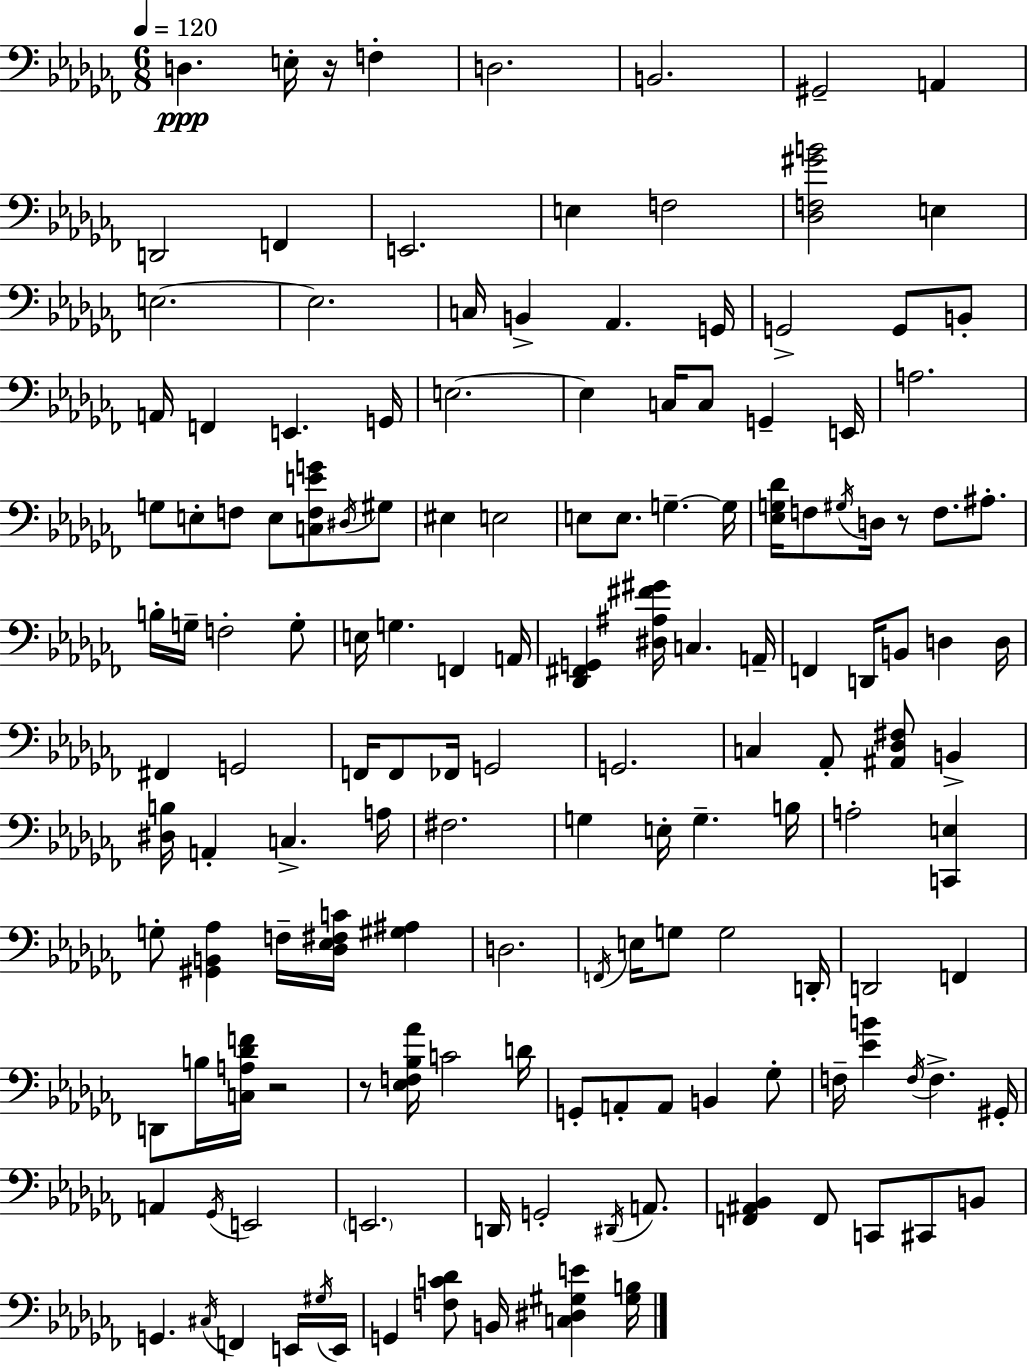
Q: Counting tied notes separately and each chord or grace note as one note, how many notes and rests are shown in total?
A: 149